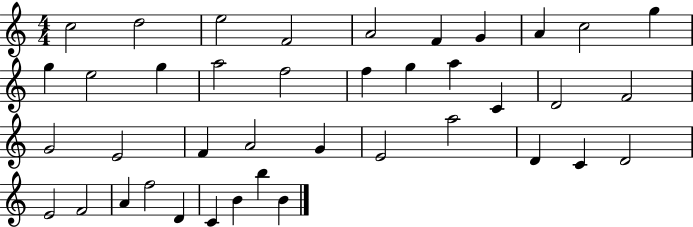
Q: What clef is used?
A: treble